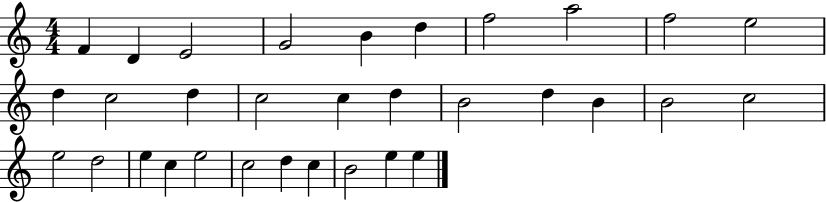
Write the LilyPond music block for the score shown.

{
  \clef treble
  \numericTimeSignature
  \time 4/4
  \key c \major
  f'4 d'4 e'2 | g'2 b'4 d''4 | f''2 a''2 | f''2 e''2 | \break d''4 c''2 d''4 | c''2 c''4 d''4 | b'2 d''4 b'4 | b'2 c''2 | \break e''2 d''2 | e''4 c''4 e''2 | c''2 d''4 c''4 | b'2 e''4 e''4 | \break \bar "|."
}